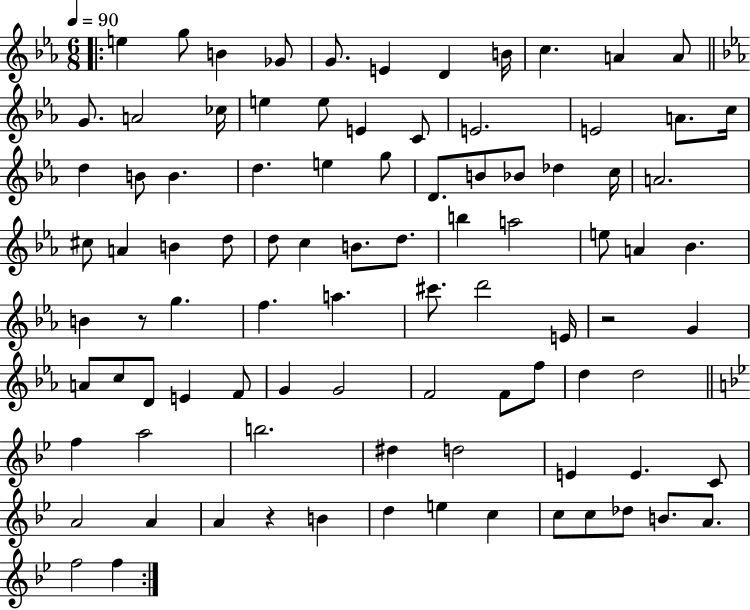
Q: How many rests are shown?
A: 3